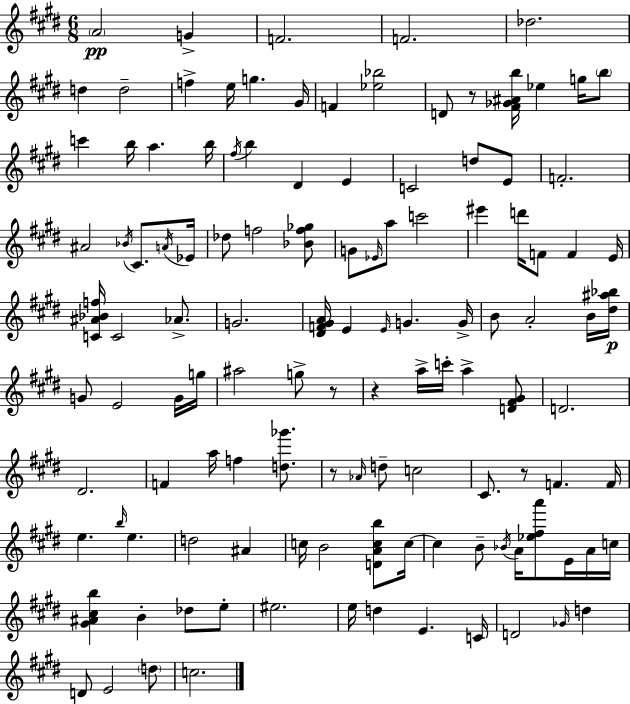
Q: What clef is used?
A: treble